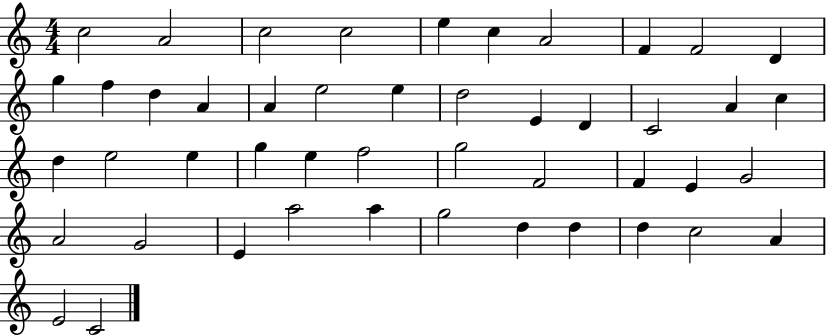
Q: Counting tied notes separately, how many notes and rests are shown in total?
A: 47